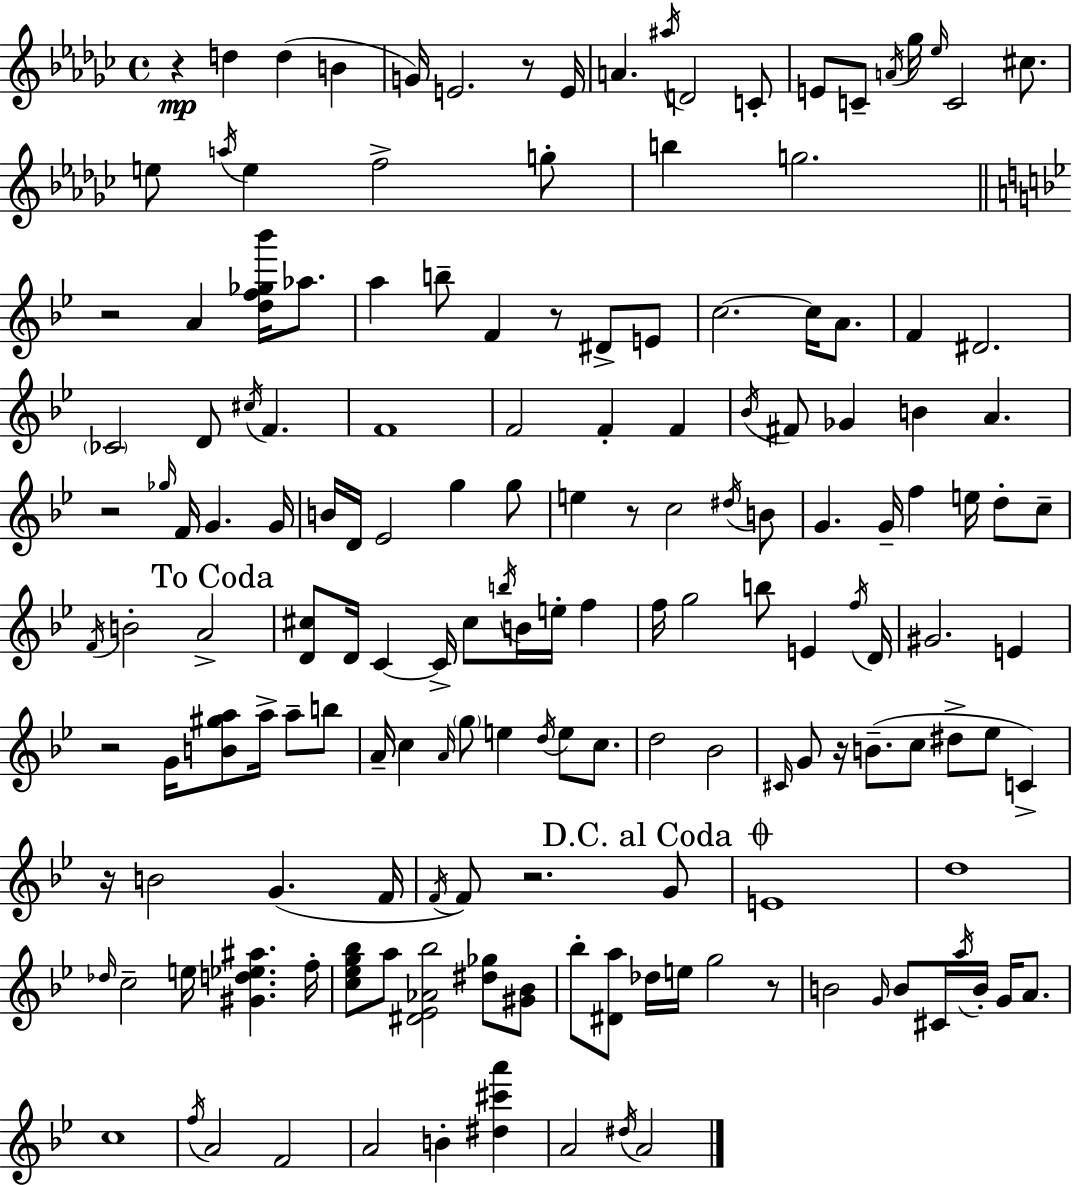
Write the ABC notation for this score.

X:1
T:
M:C
L:1/8
K:Ebm
!mp!z2 =d2 (=d2 =B2 | =G/2) =E6 z =E/2 | =A3 {/^a/2} =D4 .=C | =E !tenuto!=C {/=A/2} g/2 {_e/2} =C4 ^c3/2 |
=e {/=a/2} =e2 !accent!f4 .=g | =b2 =g6 ||
K:Bb
z4 A2 [df_gb']/2 _a3/2 | a2 !tenuto!=b F2 z !accent!^D =E | c6- c/2 A3/2 | F2 ^D6 |
_C4 D {/^c/2} F3 | F8 | F4 .F2 F2 | {/B/2} ^F _G2 =B2 A3 |
z4 {_g/2} F/2 =G3 =G/2 | =B/2 D/2 E4 g2 g | =e2 z c4 {/^d/2} =B | G3 !tenuto!G/2 f2 =e/2 .d !tenuto!c |
{/F/2} .=B4 !accent!A4 "^To Coda"| [D^c] D/2 =C2- !accent!=C/2 ^c {/=b/2} =B/2 .=e/2 f2 | f/2 g4 =b =E2 {/f/2} D/2 | ^G6 =E2 |
z4 G/2 [=B^ga] !accent!a/2 !tenuto!a =b | !tenuto!A/2 c2 {A/2} g =e2 {/d/2} =e c3/2 | d4 B4 | {^C/2} G z/2 (!tenuto!=B3/2 =c !accent!^d e !accent!=C2) |
z/2 =B4 (G3 F/2 | {/F/2} F) z6 G "^D.C. al Coda"| !coda!=E8 | d8 |
{_d/2} !tenuto!c4 =e/2 [^G=d_e^a]3 .f/2 | [cegb] a [^DE_Ab]4 [^d_g] [^GB] | .b [^Da] _d/2 =e/2 g4 z | =B4 {G/2} =B ^C/2 {/a/2} .=B/2 G/2 A3/2 |
c8 | {/f/2} A4 F4 | A4 .=B2 [^d^c'a']2 | A4 {/^d/2} A4 |]